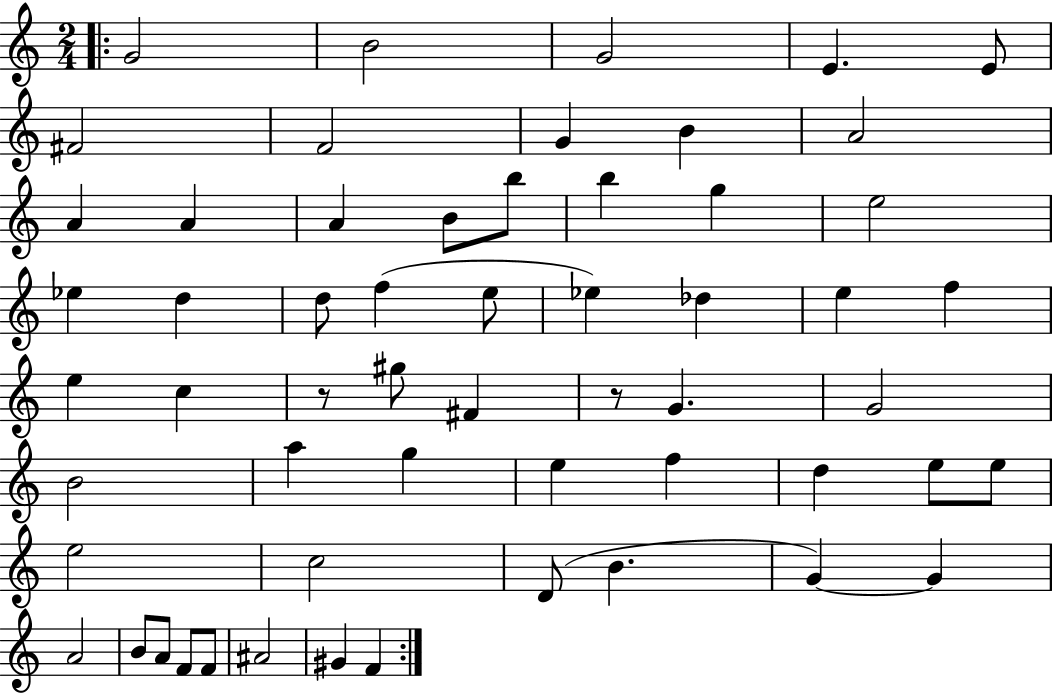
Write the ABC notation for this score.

X:1
T:
M:2/4
L:1/8
K:C
|: G4 | B4 | G4 | E3 E |
^F4 | F4 | G2 B2 | A4 |
A2 A2 | A2 B b | b2 g2 | e4 |
_e2 d2 | d (f2 e | _e2) _d2 | e2 f2 |
e2 c2 | z ^g ^F2 | z G3 | G4 |
B4 | a2 g2 | e2 f2 | d2 e e |
e4 | c4 | (D B3 | G2-) G2 |
A4 | B A F F | ^A4 | ^G2 F2 :|